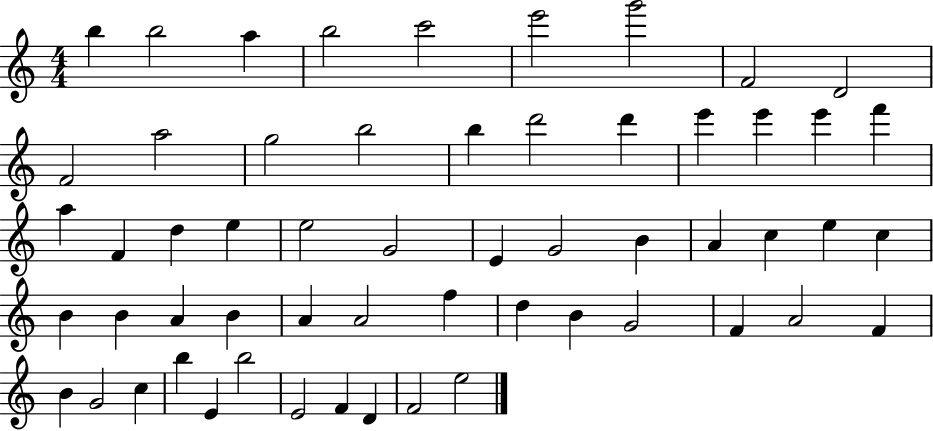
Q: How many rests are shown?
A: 0